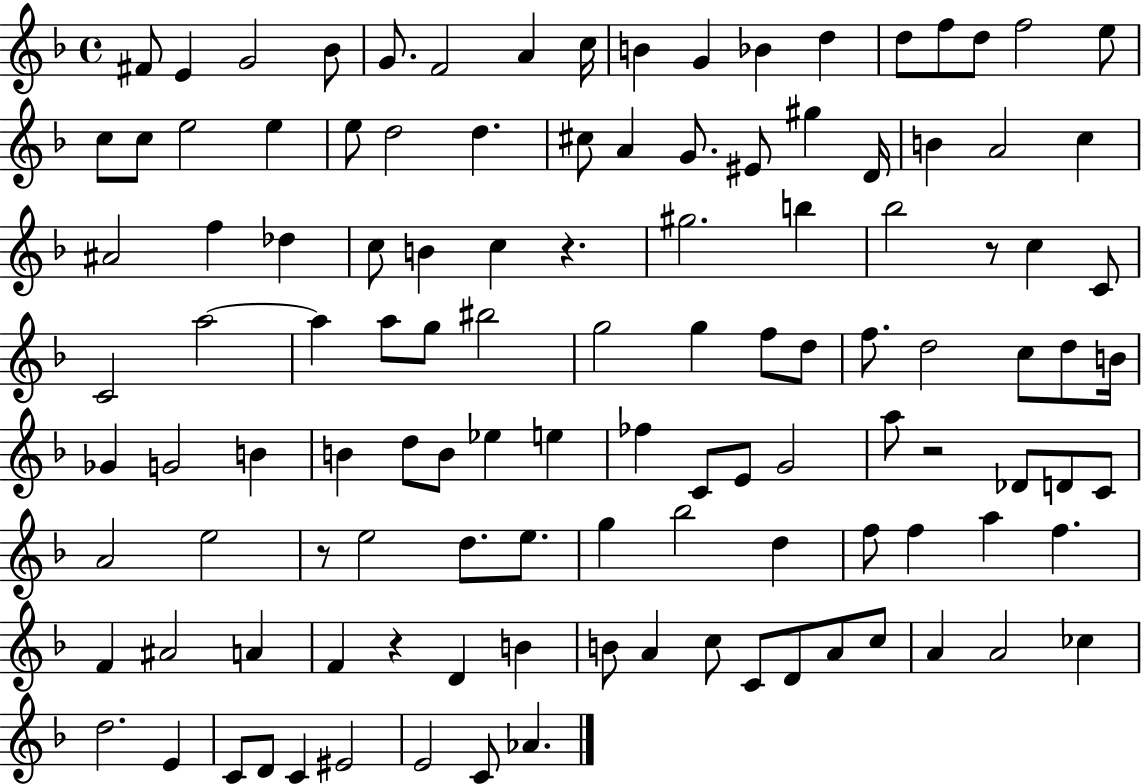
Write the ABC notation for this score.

X:1
T:
M:C
L:1/8
K:F
^F E2 G4 B | G3/2 F4 A2 c/2 | =B2 G2 _B2 d2 | d f d f4 e |
c c e4 e2 | e d4 d3 | ^c A2 G3/2 ^E ^g2 D/2 | =B2 A4 c2 |
^A4 f2 _d2 | c =B2 c2 z3 | ^g6 =b2 | b4 z c2 C |
C4 a4- | a2 a g ^b4 | g4 g2 f d | f3/2 d4 c d =B/2 |
_G2 =G4 =B2 | =B2 d =B _e2 =e2 | _f2 C E G4 | a z4 _D =D C |
A4 e4 | z e4 d3/2 e3/2 | g2 b4 d2 | f f2 a2 f3 |
F2 ^A4 =A2 | F2 z2 D2 =B2 | =B A2 c C D A c | A2 A4 _c2 |
d6 E2 | C D C2 ^E4 | E4 C _A3 |]